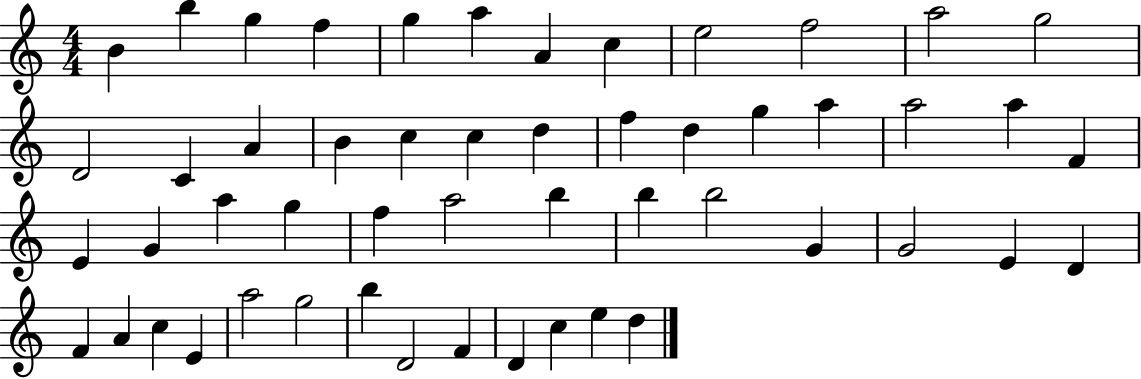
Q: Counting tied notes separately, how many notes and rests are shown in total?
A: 52